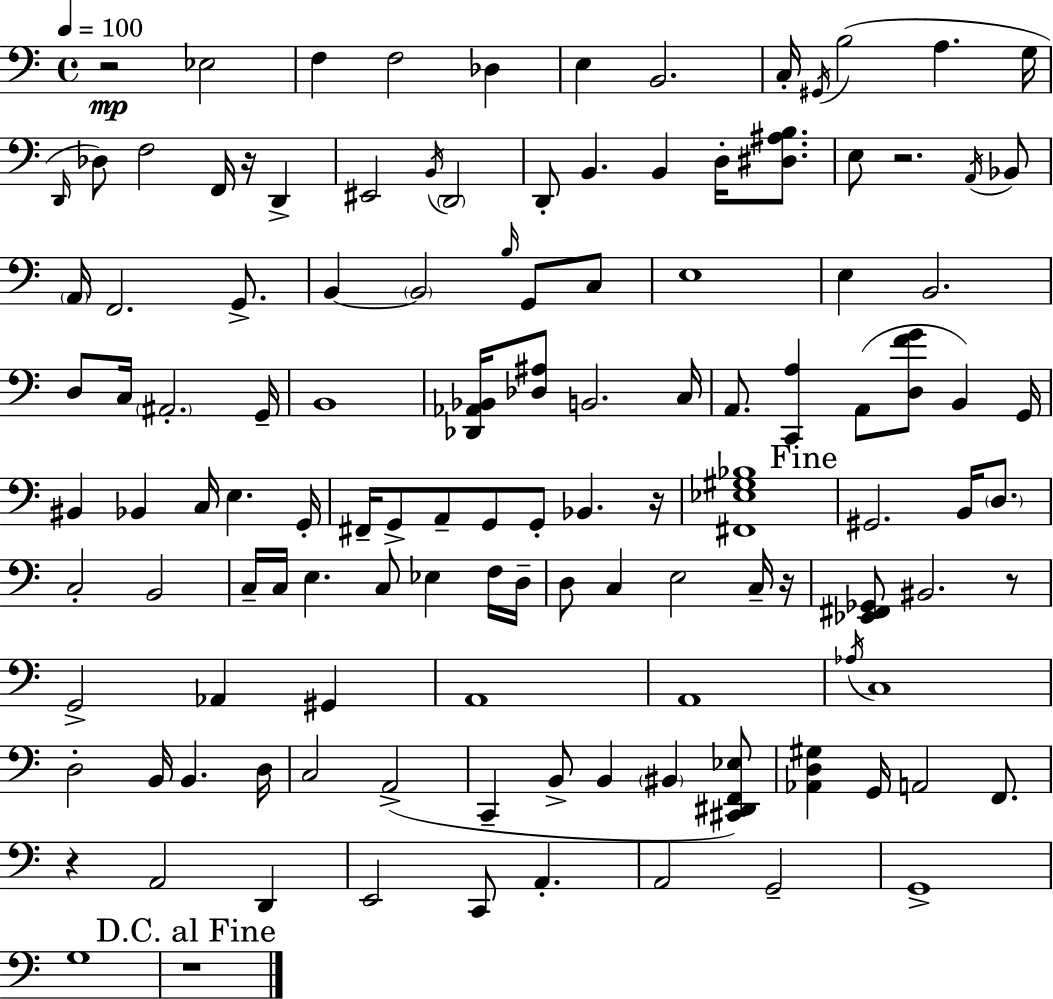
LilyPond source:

{
  \clef bass
  \time 4/4
  \defaultTimeSignature
  \key a \minor
  \tempo 4 = 100
  r2\mp ees2 | f4 f2 des4 | e4 b,2. | c16-. \acciaccatura { gis,16 }( b2 a4. g16 | \break \grace { d,16 } des8) f2 f,16 r16 d,4-> | eis,2 \acciaccatura { b,16 } \parenthesize d,2 | d,8-. b,4. b,4 d16-. <dis ais b>8. | e8 r2. \acciaccatura { a,16 } bes,8 | \break \parenthesize a,16 f,2. g,8.-> | b,4~ \parenthesize b,2 \grace { b16 } g,8 c8 | e1 | e4 b,2. | \break d8 c16 \parenthesize ais,2.-. g,16-- | b,1 | <des, aes, bes,>16 <des ais>8 b,2. c16 | a,8. <c, a>4 a,8( <d f' g'>8 b,4) g,16 | \break bis,4 bes,4 c16 e4. g,16-. | fis,16-- g,8-> a,8-- g,8 g,8-. bes,4. r16 | <fis, ees gis bes>1 | \once \override Score.RehearsalMark.break-visibility = #begin-of-line-invisible \once \override Score.RehearsalMark.self-alignment-X = #RIGHT \mark "Fine" gis,2. b,16 \parenthesize d8. | \break c2-. b,2 | c16-- c16 e4. c8 ees4 f16 d16-- | d8 c4 e2 c16-- r16 | <ees, fis, ges,>8 bis,2. r8 | \break g,2-> aes,4 gis,4 | a,1 | a,1 | \acciaccatura { aes16 } c1 | \break d2-. b,16 b,4. d16 | c2 a,2->( | c,4-- b,8-> b,4 \parenthesize bis,4 <cis, dis, f, ees>8) | <aes, d gis>4 g,16 a,2 f,8. | \break r4 a,2 d,4 | e,2 c,8 a,4.-. | a,2 g,2-- | g,1-> | \break g1 | r1 | \once \override Score.RehearsalMark.break-visibility = #begin-of-line-invisible \once \override Score.RehearsalMark.self-alignment-X = #RIGHT \mark "D.C. al Fine" \bar "|."
}